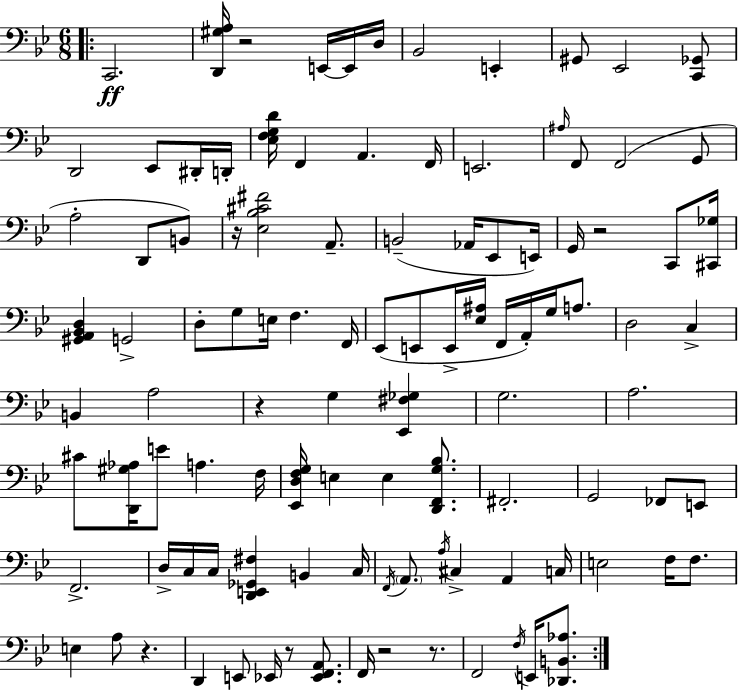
{
  \clef bass
  \numericTimeSignature
  \time 6/8
  \key bes \major
  \repeat volta 2 { \bar ".|:" c,2.\ff | <d, gis a>16 r2 e,16~ e,16 d16 | bes,2 e,4-. | gis,8 ees,2 <c, ges,>8 | \break d,2 ees,8 dis,16-. d,16-. | <ees f g d'>16 f,4 a,4. f,16 | e,2. | \grace { ais16 } f,8 f,2( g,8 | \break a2-. d,8 b,8) | r16 <ees bes cis' fis'>2 a,8.-- | b,2--( aes,16 ees,8 e,16) | g,16 r2 c,8 <cis, ges>16 | \break <gis, a, bes, d>4 g,2-> | d8-. g8 e16 f4. f,16 | ees,8( e,8 e,16-> <ees ais>16 f,16 a,16-.) g16 a8. | d2 c4-> | \break b,4 a2 | r4 g4 <ees, fis ges>4 | g2. | a2. | \break cis'8 <d, gis aes>16 e'8 a4. f16 | <ees, d f g>16 e4 e4 <d, f, g bes>8. | fis,2.-. | g,2 fes,8 e,8 | \break f,2.-> | d16-> c16 c16 <d, e, ges, fis>4 b,4 c16 | \acciaccatura { f,16 } \parenthesize a,8. \acciaccatura { a16 } cis4-> a,4 c16 | e2 f16 f8. | \break e4 a8 r4. | d,4 e,8 ees,16 r8 <ees, f, a,>8. | f,16 r2 r8. | f,2 \acciaccatura { f16 } e,16 <des, b, aes>8. | \break }
}